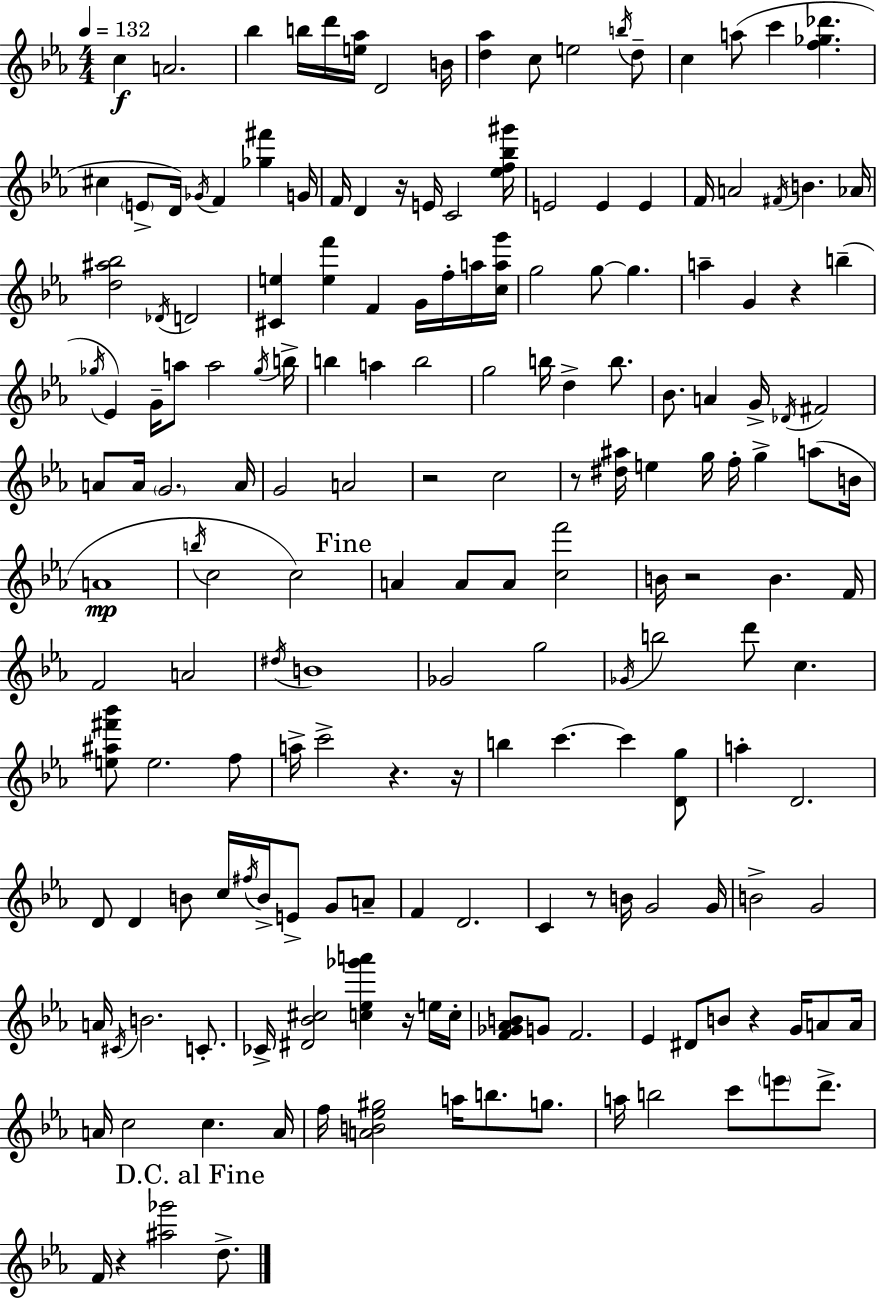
X:1
T:
M:4/4
L:1/8
Q:1/4=132
K:Cm
!f!c2 =A6 | b2 =b/2 d'/2 [=ea]/2 D4 =B/2 | [da]2 c =e4 {/=b/2} !tenuto!d | c2 (=a c'2 [f_g_d']3 |
^c2 !accent!=E D/2) {/_G/2} F2 [_g^f']2 =G/2 | F/2 D2 z/2 =E/2 C4 [_efb^g']/2 | =E4 =E2 =E2 | F/2 =A4 {/^F/2} =B3 _A/2 |
[d^ab]4 {/_D/2} =D4 | [^C=e]2 [=ef']2 F2 G/2 .f/2 =a/2 [=c=ag']/2 | g4 g- g3 | !tenuto!=a2 G2 z2 (!tenuto!=b2 |
{/_g/2} E2) !tenuto!=G/2 =a =a4 {/_g/2} !accent!=b/2 | =b2 =a2 =b4 | g4 =b/2 !accent!d2 =b3/2 | B3/2 =A2 !accent!G/2 {/_D/2} ^F4 |
=A =A/2 G6 =A/2 | G4 =A4 | z4 c4 | z [^d^a]/2 =e2 g/2 .f/2 !accent!g2 (=a =B/2 |
!mp!=A8 | {/=b/2} c4 c4) "^Fine"| =A2 =A =A [cf']4 | =B/2 z4 =B3 F/2 |
F4 =A4 | {/^d/2} =B8 | _G4 =g4 | {/_G/2} =b4 d' c3 |
[=e^a^f'b'] =e6 =f | !accent!=a/2 !accent!c'4 z3 z/2 | =b2 c'3- c'2 [Dg] | .=a2 D6 |
D D2 =B c/2 {/^f/2} !accent!=B/2 !accent!=E G !tenuto!=A | F2 D6 | C2 z =B/2 G4 G/2 | !accent!=B4 G4 |
=A/2 {/^C/2} =B6 .=C3/2 | !accent!_C/2 [^DB^c]4 [=ce_g'=a']2 z/2 =e/2 .=c/2 | [F_GA=B] =G F6 | E2 ^D =B z2 G/2 =A =A/2 |
=A/2 c4 c3 =A/2 | f/2 [=A=Be^g]4 =a/2 =b3/2 =g3/2 | =a/2 =b4 c' =e' !accent!d'3/2 | F/2 z2 [^a_g']4 !accent!d3/2 "^D.C. al Fine"|]